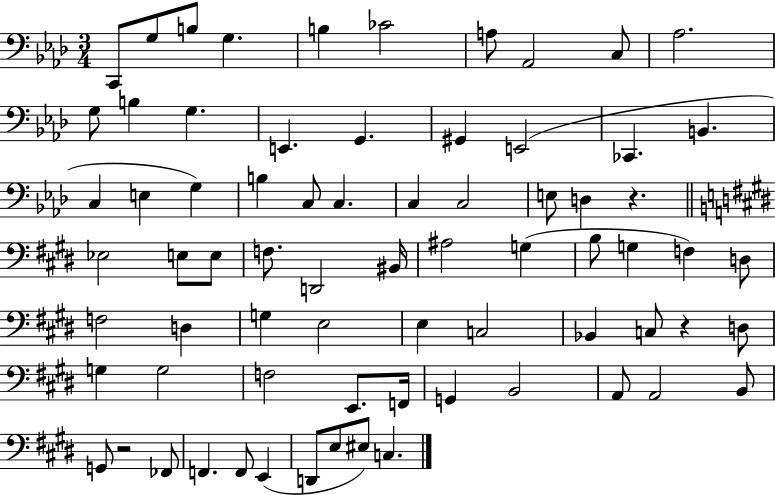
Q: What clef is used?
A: bass